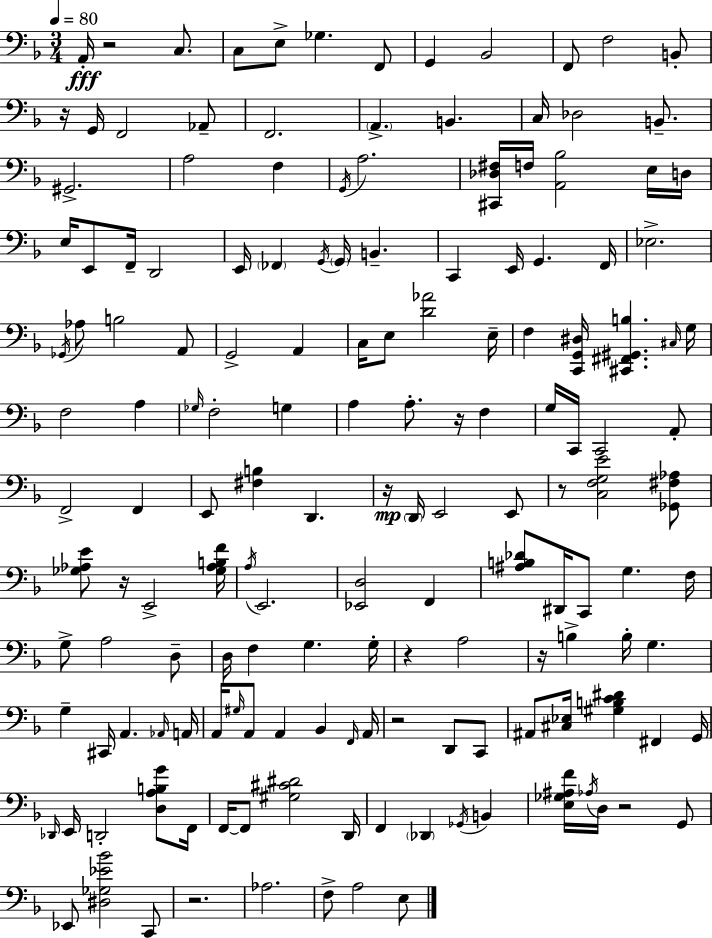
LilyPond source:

{
  \clef bass
  \numericTimeSignature
  \time 3/4
  \key d \minor
  \tempo 4 = 80
  a,16-.\fff r2 c8. | c8 e8-> ges4. f,8 | g,4 bes,2 | f,8 f2 b,8-. | \break r16 g,16 f,2 aes,8-- | f,2. | \parenthesize a,4.-> b,4. | c16 des2 b,8.-- | \break gis,2.-> | a2 f4 | \acciaccatura { g,16 } a2. | <cis, des fis>16 f16 <a, bes>2 e16 d16 | \break e16 e,8 f,16-- d,2 | e,16 \parenthesize fes,4 \acciaccatura { g,16 } \parenthesize g,16 b,4.-- | c,4 e,16 g,4. f,16 | ees2.-> | \break \acciaccatura { ges,16 } aes8 b2 a,8 | g,2-> a,4 | c16 e8 <d' aes'>2 e16-- | f4 <c, g, dis>16 <cis, fis, gis, b>4. \grace { cis16 } g16 | \break f2 a4 | \grace { ges16 } f2-. g4 | a4 a8.-. r16 f4 | g16 c,16 c,2 a,8-. | \break f,2-> f,4 | e,8 <fis b>4 d,4. | r16\mp \parenthesize d,16 e,2 e,8 | r8 <c f g e'>2 <ges, fis aes>8 | \break <ges aes e'>8 r16 e,2-> <ges aes b f'>16 | \acciaccatura { a16 } e,2. | <ees, d>2 f,4 | <ais b des'>8 dis,16 c,8 g4. f16 | \break g8-> a2 d8-- | d16 f4 g4. g16-. | r4 a2 | r16 b4-> b16-. g4. | \break g4-- cis,16 a,4. \grace { aes,16 } a,16 | a,16 \grace { gis16 } a,8 a,4 bes,4 \grace { f,16 } a,16 | r2 d,8 c,8 | ais,8 <cis ees>16 <gis b c' dis'>4 fis,4 g,16 | \break \grace { des,16 } e,16 d,2-. <d a b g'>8 f,16 | f,16~ f,8 <gis cis' dis'>2 d,16 | f,4 \parenthesize des,4 \acciaccatura { ges,16 } b,4 | <e ges ais f'>16 \acciaccatura { aes16 } d16 r2 g,8 | \break ees,8 <dis ges ees' bes'>2 c,8 | r2. | aes2. | f8-> a2 e8 | \break \bar "|."
}